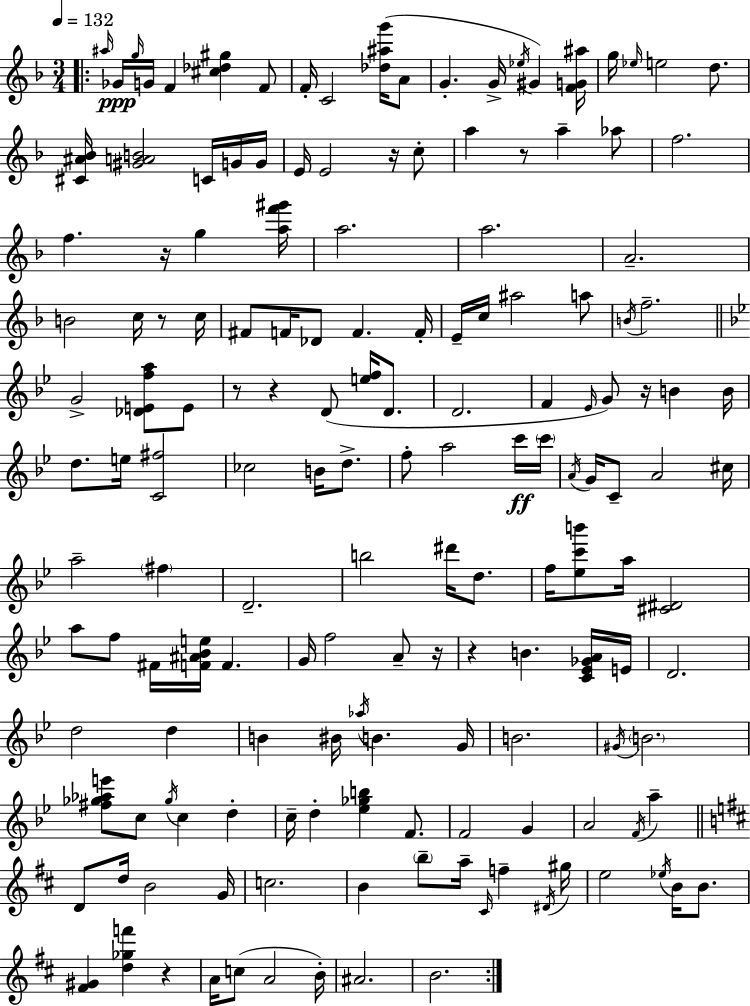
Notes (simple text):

{A#5/s} Gb4/s {G5/s} G4/s F4/q [C#5,Db5,G#5]/q F4/e F4/s C4/h [Db5,A#5,G6]/s A4/e G4/q. G4/s {Eb5/s} G#4/q [F4,G4,A#5]/s G5/s {Eb5/s} E5/h D5/e. [C#4,A#4,Bb4]/s [G#4,A4,B4]/h C4/s G4/s G4/s E4/s E4/h R/s C5/e A5/q R/e A5/q Ab5/e F5/h. F5/q. R/s G5/q [A5,F6,G#6]/s A5/h. A5/h. A4/h. B4/h C5/s R/e C5/s F#4/e F4/s Db4/e F4/q. F4/s E4/s C5/s A#5/h A5/e {B4/s} F5/h. G4/h [Db4,E4,F5,A5]/e E4/e R/e R/q D4/e [E5,F5]/s D4/e. D4/h. F4/q {Eb4/s} G4/e R/s B4/q B4/s D5/e. E5/s [C4,F#5]/h Cb5/h B4/s D5/e. F5/e A5/h C6/s C6/s {A4/s} G4/s C4/e A4/h C#5/s A5/h F#5/q D4/h. B5/h D#6/s D5/e. F5/s [Eb5,C6,B6]/e A5/s [C#4,D#4]/h A5/e F5/e F#4/s [F4,A#4,Bb4,E5]/s F4/q. G4/s F5/h A4/e R/s R/q B4/q. [C4,Eb4,Gb4,A4]/s E4/s D4/h. D5/h D5/q B4/q B#4/s {Ab5/s} B4/q. G4/s B4/h. {G#4/s} B4/h. [F#5,Gb5,Ab5,E6]/e C5/e {Gb5/s} C5/q D5/q C5/s D5/q [Eb5,Gb5,B5]/q F4/e. F4/h G4/q A4/h {F4/s} A5/q D4/e D5/s B4/h G4/s C5/h. B4/q B5/e A5/s {C#4/s} F5/q {D#4/s} G#5/s E5/h {Eb5/s} B4/s B4/e. [F#4,G#4]/q [D5,Gb5,F6]/q R/q A4/s C5/e A4/h B4/s A#4/h. B4/h.